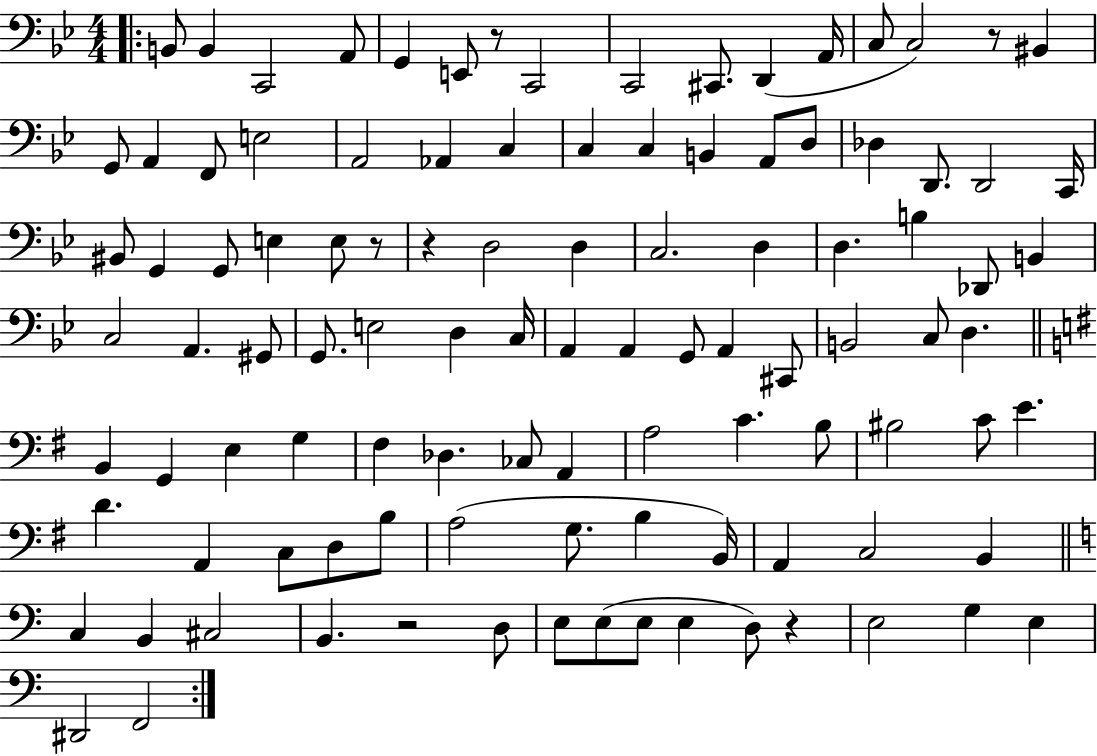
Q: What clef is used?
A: bass